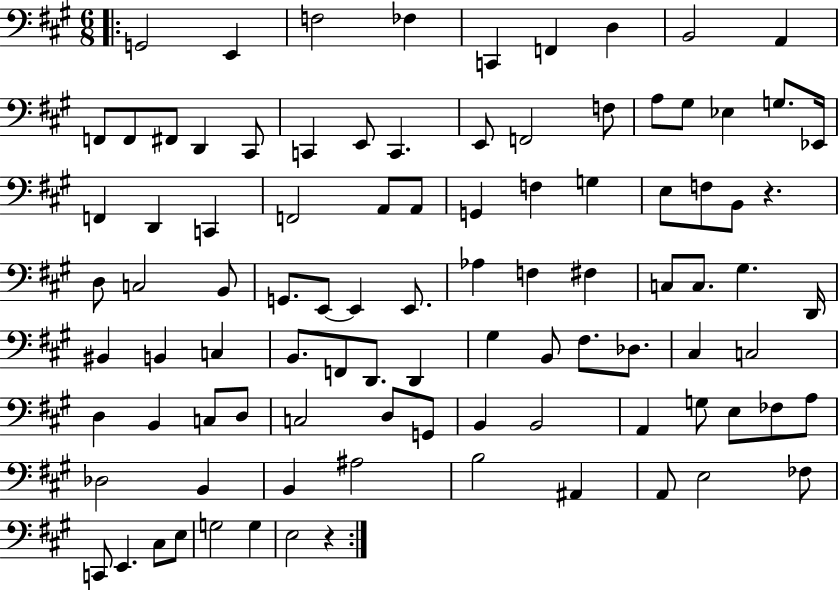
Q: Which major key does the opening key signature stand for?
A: A major